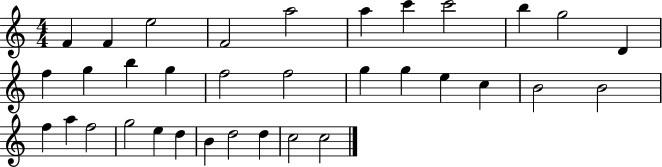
{
  \clef treble
  \numericTimeSignature
  \time 4/4
  \key c \major
  f'4 f'4 e''2 | f'2 a''2 | a''4 c'''4 c'''2 | b''4 g''2 d'4 | \break f''4 g''4 b''4 g''4 | f''2 f''2 | g''4 g''4 e''4 c''4 | b'2 b'2 | \break f''4 a''4 f''2 | g''2 e''4 d''4 | b'4 d''2 d''4 | c''2 c''2 | \break \bar "|."
}